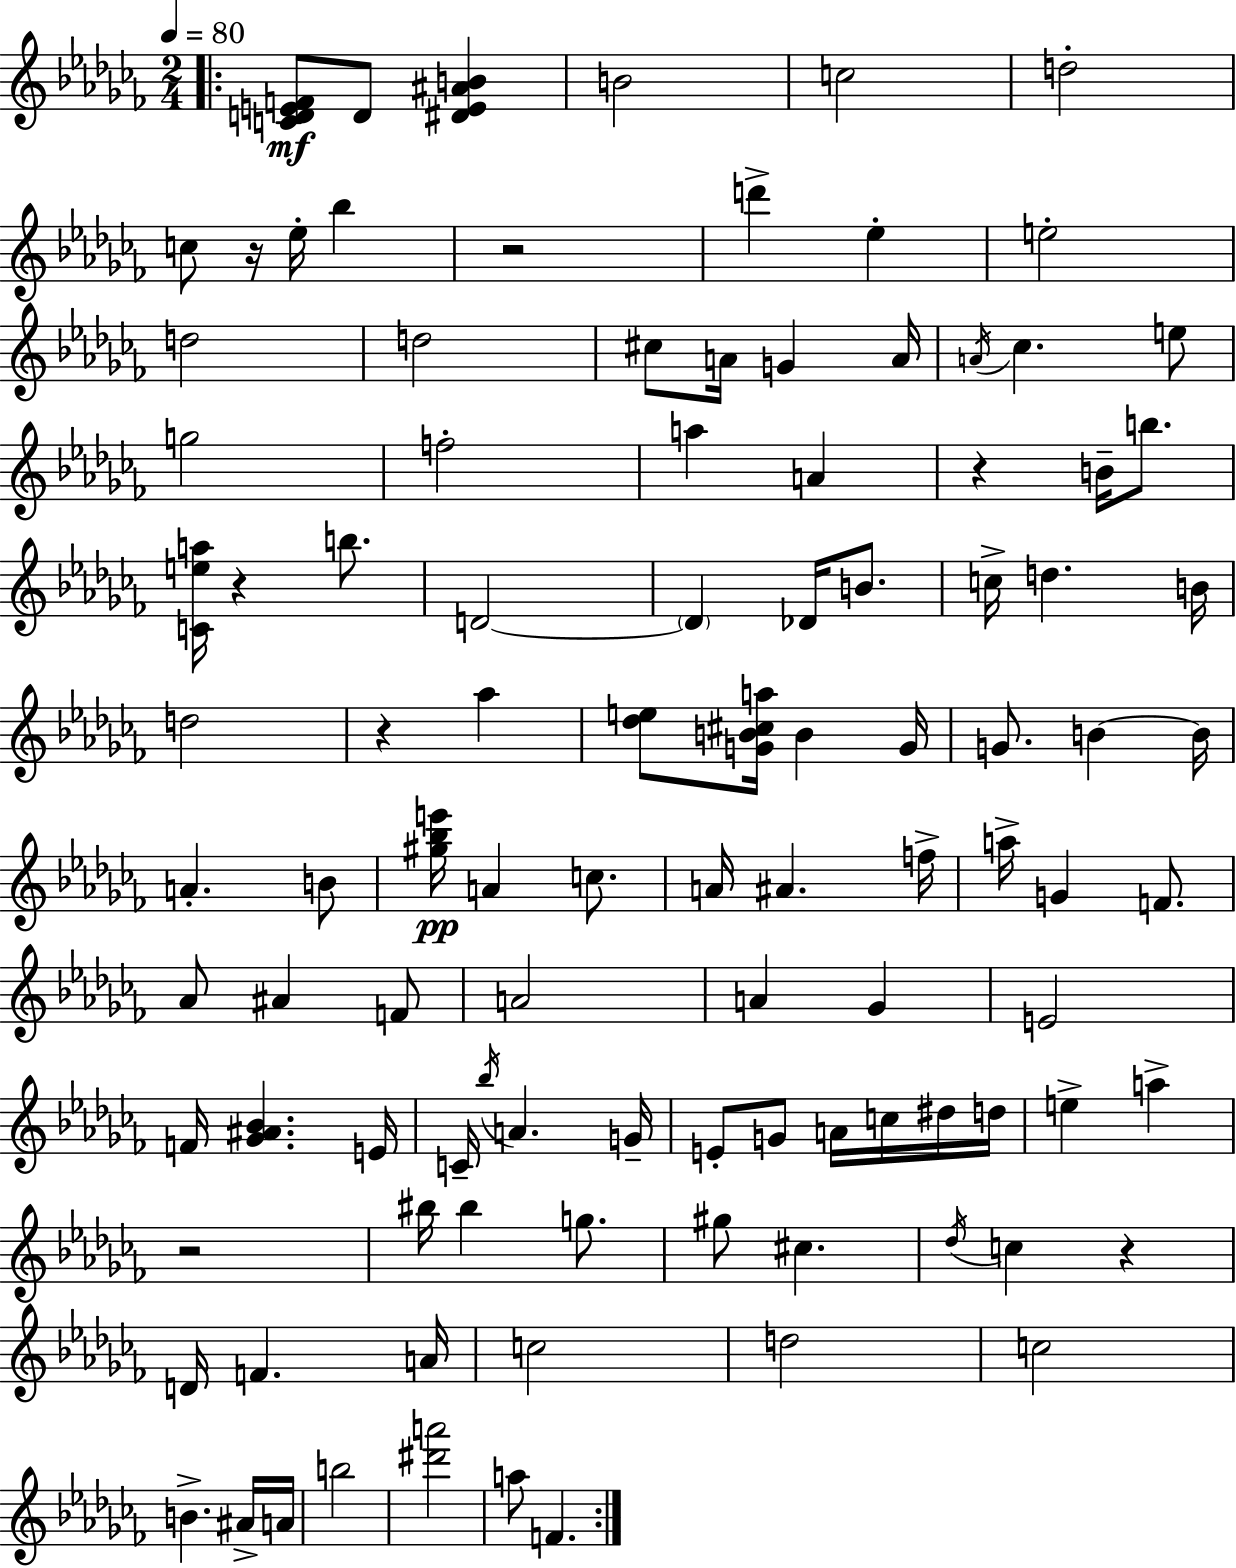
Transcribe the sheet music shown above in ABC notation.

X:1
T:
M:2/4
L:1/8
Q:1/4=80
K:Abm
|: !mf![=C=D=E=F] =D [^D=E^A=B]2 | =B4 | =c4 | .=d4 |
=c z/2 .e/2 b2 | z4 | !accent!=d'2 .e2 | .=e4 |
=d4 | =d4 | ^c =A/2 =G2 =A/2 | {/=A/2} c3 =e |
=g4 | .=f4 | =a2 =A2 | z2 !tenuto!=B/2 =b3/2 |
[=C=e=a]/2 z2 =b3/2 | =D4- | =D2 _D/2 =B3/2 | !accent!=c/2 =d3 =B/2 |
=d4 | z2 a2 | [d=e] [=G=B^c=a]/2 =B2 =G/2 | =G3/2 =B2- =B/2 |
.=A3 =B | !pp![^gb=e']/2 =A2 =c3/2 | =A/2 ^A3 !accent!=f/2 | !accent!=a/2 =G2 =F3/2 |
A ^A2 =F | =A4 | =A2 G2 | =E4 |
=F/2 [G^AB]3 =E/2 | !tenuto!=C/2 {/b/2} =A3 !tenuto!=G/2 | .=E =G =A/2 =c/2 ^d/2 =d/2 | !accent!=e2 !accent!=a2 |
z4 | ^b/2 ^b2 =g3/2 | ^g ^c3 | {/d/2} =c2 z2 |
=D/2 =F3 =A/2 | =c4 | =d4 | =c4 |
!accent!=B3 !accent!^A/2 =A/2 | =b4 | [^d'=a']4 | =a =F3 :|